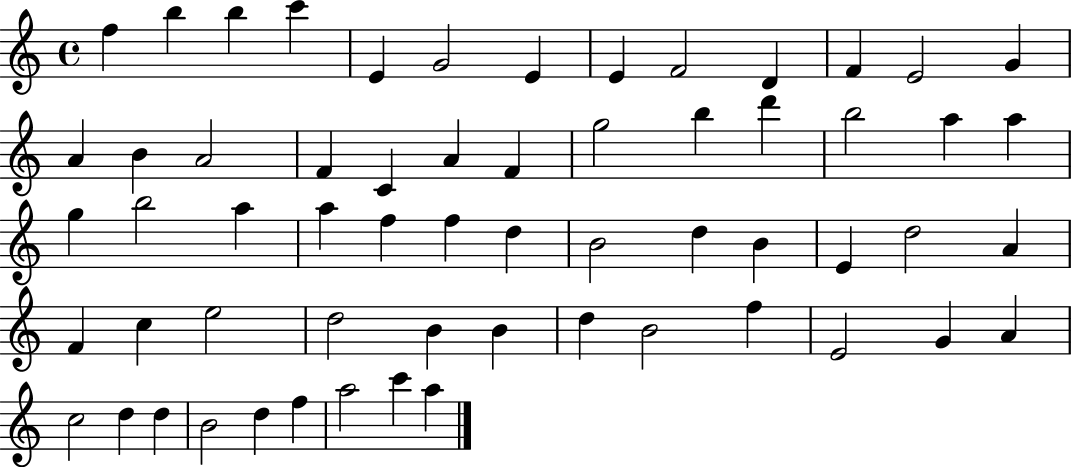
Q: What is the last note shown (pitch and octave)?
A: A5